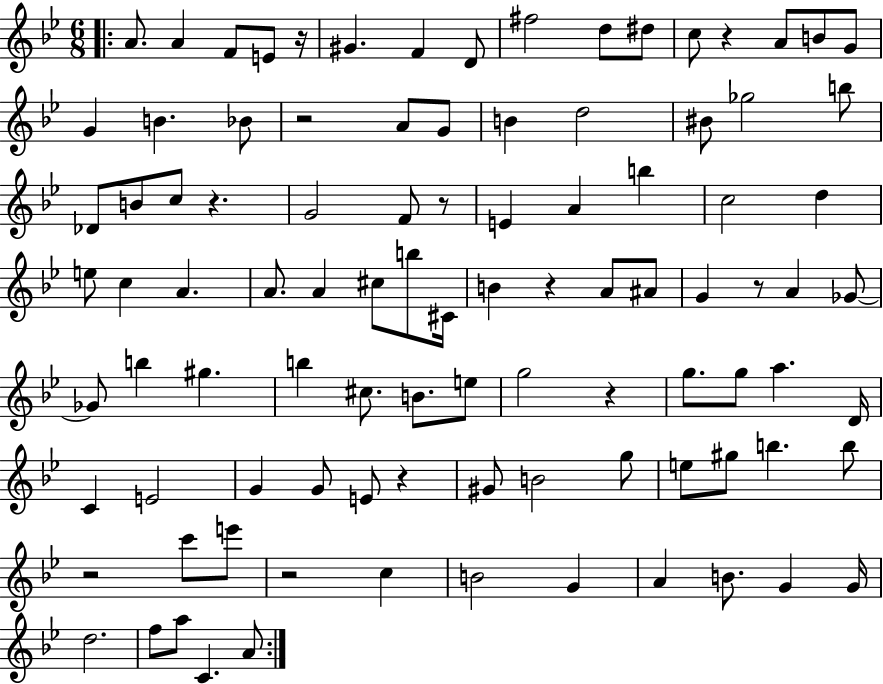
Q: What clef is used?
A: treble